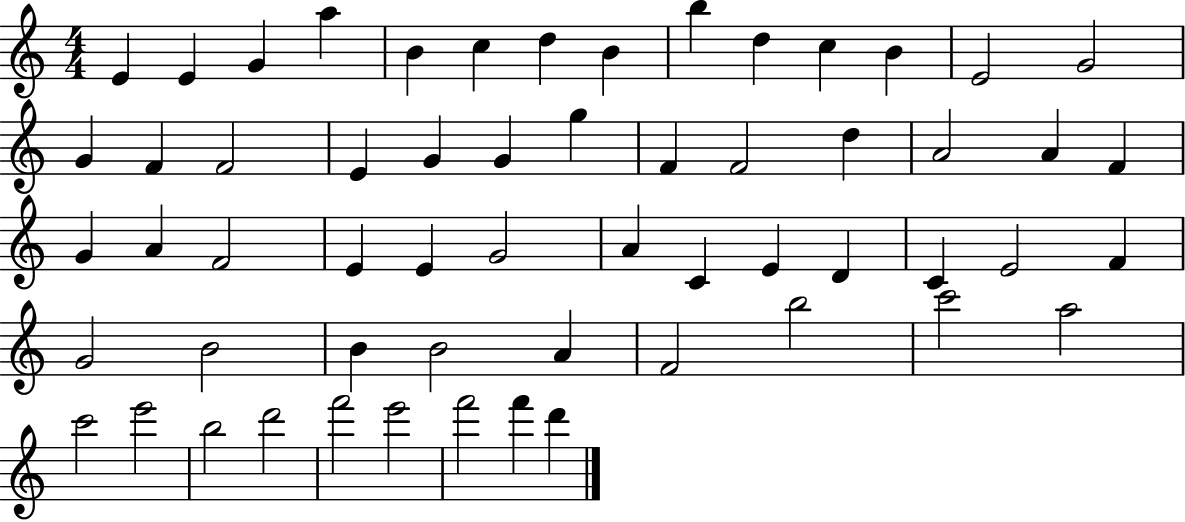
E4/q E4/q G4/q A5/q B4/q C5/q D5/q B4/q B5/q D5/q C5/q B4/q E4/h G4/h G4/q F4/q F4/h E4/q G4/q G4/q G5/q F4/q F4/h D5/q A4/h A4/q F4/q G4/q A4/q F4/h E4/q E4/q G4/h A4/q C4/q E4/q D4/q C4/q E4/h F4/q G4/h B4/h B4/q B4/h A4/q F4/h B5/h C6/h A5/h C6/h E6/h B5/h D6/h F6/h E6/h F6/h F6/q D6/q